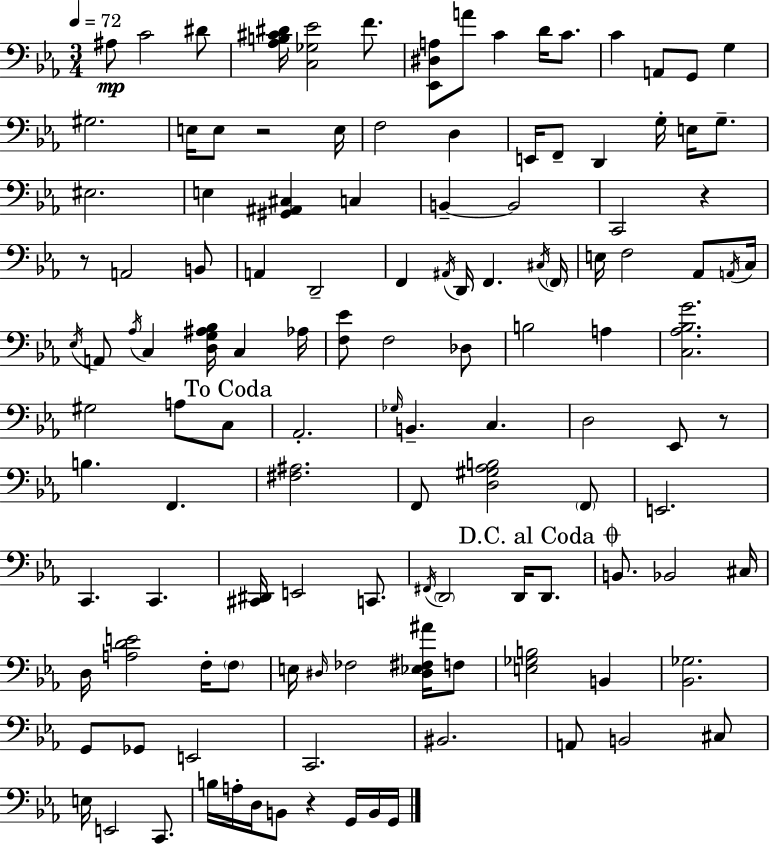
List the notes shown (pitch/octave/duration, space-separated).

A#3/e C4/h D#4/e [Ab3,B3,C#4,D#4]/s [C3,Gb3,Eb4]/h F4/e. [Eb2,D#3,A3]/e A4/e C4/q D4/s C4/e. C4/q A2/e G2/e G3/q G#3/h. E3/s E3/e R/h E3/s F3/h D3/q E2/s F2/e D2/q G3/s E3/s G3/e. E#3/h. E3/q [G#2,A#2,C#3]/q C3/q B2/q B2/h C2/h R/q R/e A2/h B2/e A2/q D2/h F2/q {A#2/s} D2/s F2/q. {C#3/s} F2/s E3/s F3/h Ab2/e {A2/s} C3/s {Eb3/s} A2/e {Ab3/s} C3/q [D3,G3,A#3,Bb3]/s C3/q Ab3/s [F3,Eb4]/e F3/h Db3/e B3/h A3/q [C3,Ab3,Bb3,G4]/h. G#3/h A3/e C3/e Ab2/h. {Gb3/s} B2/q. C3/q. D3/h Eb2/e R/e B3/q. F2/q. [F#3,A#3]/h. F2/e [D3,G#3,Ab3,B3]/h F2/e E2/h. C2/q. C2/q. [C#2,D#2]/s E2/h C2/e. {F#2/s} D2/h D2/s D2/e. B2/e. Bb2/h C#3/s D3/s [A3,D4,E4]/h F3/s F3/e E3/s {D#3/s} Fb3/h [D#3,Eb3,F#3,A#4]/s F3/e [E3,Gb3,B3]/h B2/q [Bb2,Gb3]/h. G2/e Gb2/e E2/h C2/h. B#2/h. A2/e B2/h C#3/e E3/s E2/h C2/e. B3/s A3/s D3/s B2/e R/q G2/s B2/s G2/s